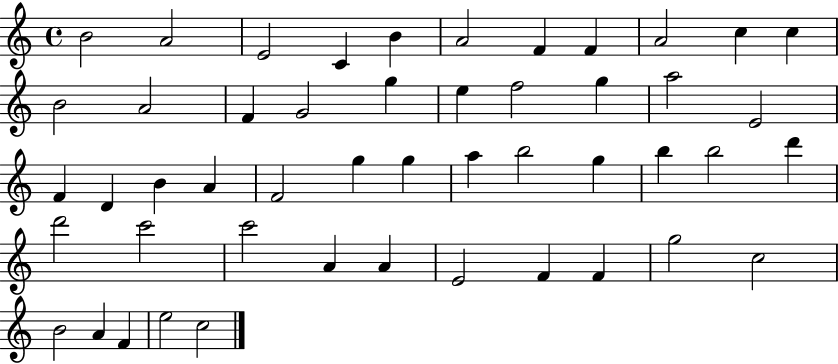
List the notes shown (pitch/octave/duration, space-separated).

B4/h A4/h E4/h C4/q B4/q A4/h F4/q F4/q A4/h C5/q C5/q B4/h A4/h F4/q G4/h G5/q E5/q F5/h G5/q A5/h E4/h F4/q D4/q B4/q A4/q F4/h G5/q G5/q A5/q B5/h G5/q B5/q B5/h D6/q D6/h C6/h C6/h A4/q A4/q E4/h F4/q F4/q G5/h C5/h B4/h A4/q F4/q E5/h C5/h